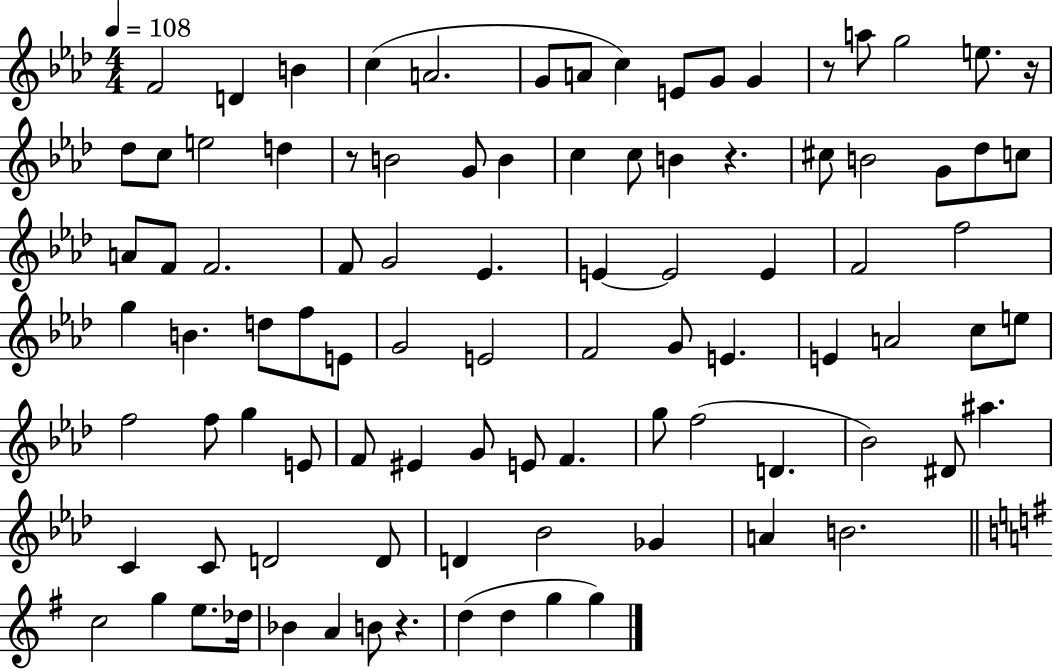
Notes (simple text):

F4/h D4/q B4/q C5/q A4/h. G4/e A4/e C5/q E4/e G4/e G4/q R/e A5/e G5/h E5/e. R/s Db5/e C5/e E5/h D5/q R/e B4/h G4/e B4/q C5/q C5/e B4/q R/q. C#5/e B4/h G4/e Db5/e C5/e A4/e F4/e F4/h. F4/e G4/h Eb4/q. E4/q E4/h E4/q F4/h F5/h G5/q B4/q. D5/e F5/e E4/e G4/h E4/h F4/h G4/e E4/q. E4/q A4/h C5/e E5/e F5/h F5/e G5/q E4/e F4/e E#4/q G4/e E4/e F4/q. G5/e F5/h D4/q. Bb4/h D#4/e A#5/q. C4/q C4/e D4/h D4/e D4/q Bb4/h Gb4/q A4/q B4/h. C5/h G5/q E5/e. Db5/s Bb4/q A4/q B4/e R/q. D5/q D5/q G5/q G5/q